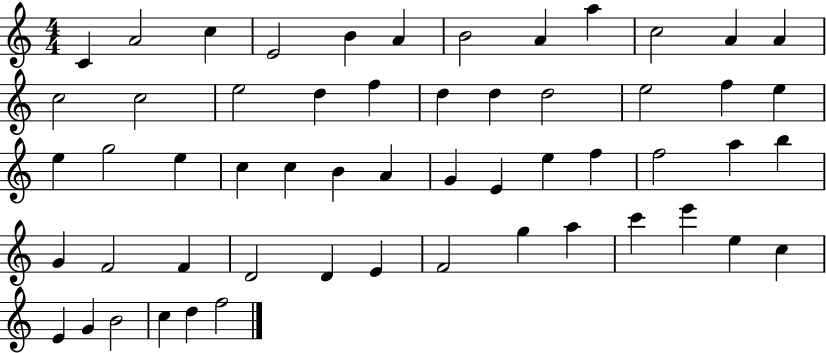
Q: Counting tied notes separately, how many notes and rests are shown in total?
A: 56